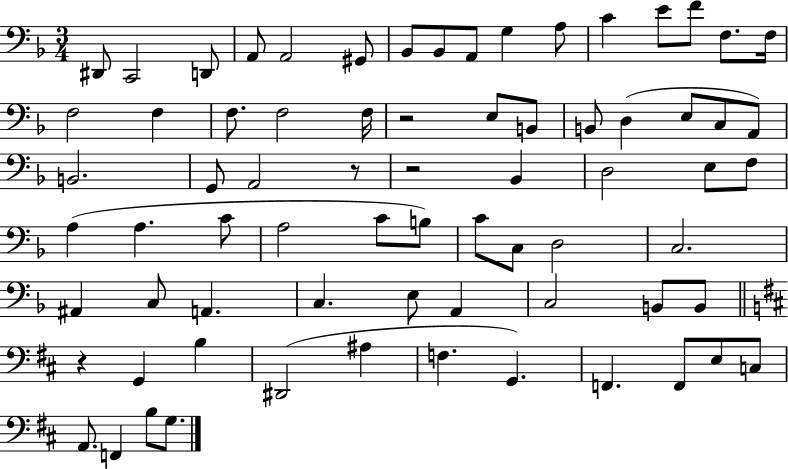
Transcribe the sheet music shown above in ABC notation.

X:1
T:
M:3/4
L:1/8
K:F clef=bass
^D,, C,,4 =D,, | A,, A,,4 ^G,, | B,, B,, A,, G,2 A, | C2 E F F,3/2 F,/2 |
F,4 F,2 | F,3/2 F,4 F,/2 | z4 E, =B,, | =B,, (D,2 E, C, A,,) |
=B,,6 | G,, A,,4 z | z4 B,,2 | D,4 E, F, |
(A,2 A,3 C | A,4 C =B,) | C C, D,4 | C,6 |
^A,,2 C, =A,,3 | C,3 E, A,,2 | C,4 =B,, =B,, ||
K:Bm clef=bass
z2 G,,2 B,2 | (^D,,4 ^A,2 | =F,3 G,,3) | =F,,3 =F,, E, =C, |
A,,3/2 =F,,2 B, G,3/2 |]